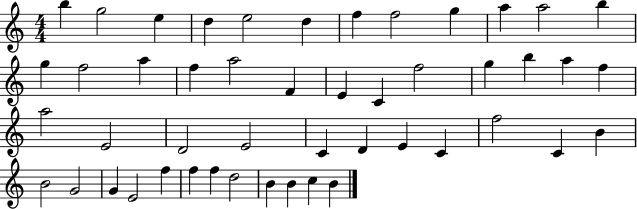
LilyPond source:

{
  \clef treble
  \numericTimeSignature
  \time 4/4
  \key c \major
  b''4 g''2 e''4 | d''4 e''2 d''4 | f''4 f''2 g''4 | a''4 a''2 b''4 | \break g''4 f''2 a''4 | f''4 a''2 f'4 | e'4 c'4 f''2 | g''4 b''4 a''4 f''4 | \break a''2 e'2 | d'2 e'2 | c'4 d'4 e'4 c'4 | f''2 c'4 b'4 | \break b'2 g'2 | g'4 e'2 f''4 | f''4 f''4 d''2 | b'4 b'4 c''4 b'4 | \break \bar "|."
}